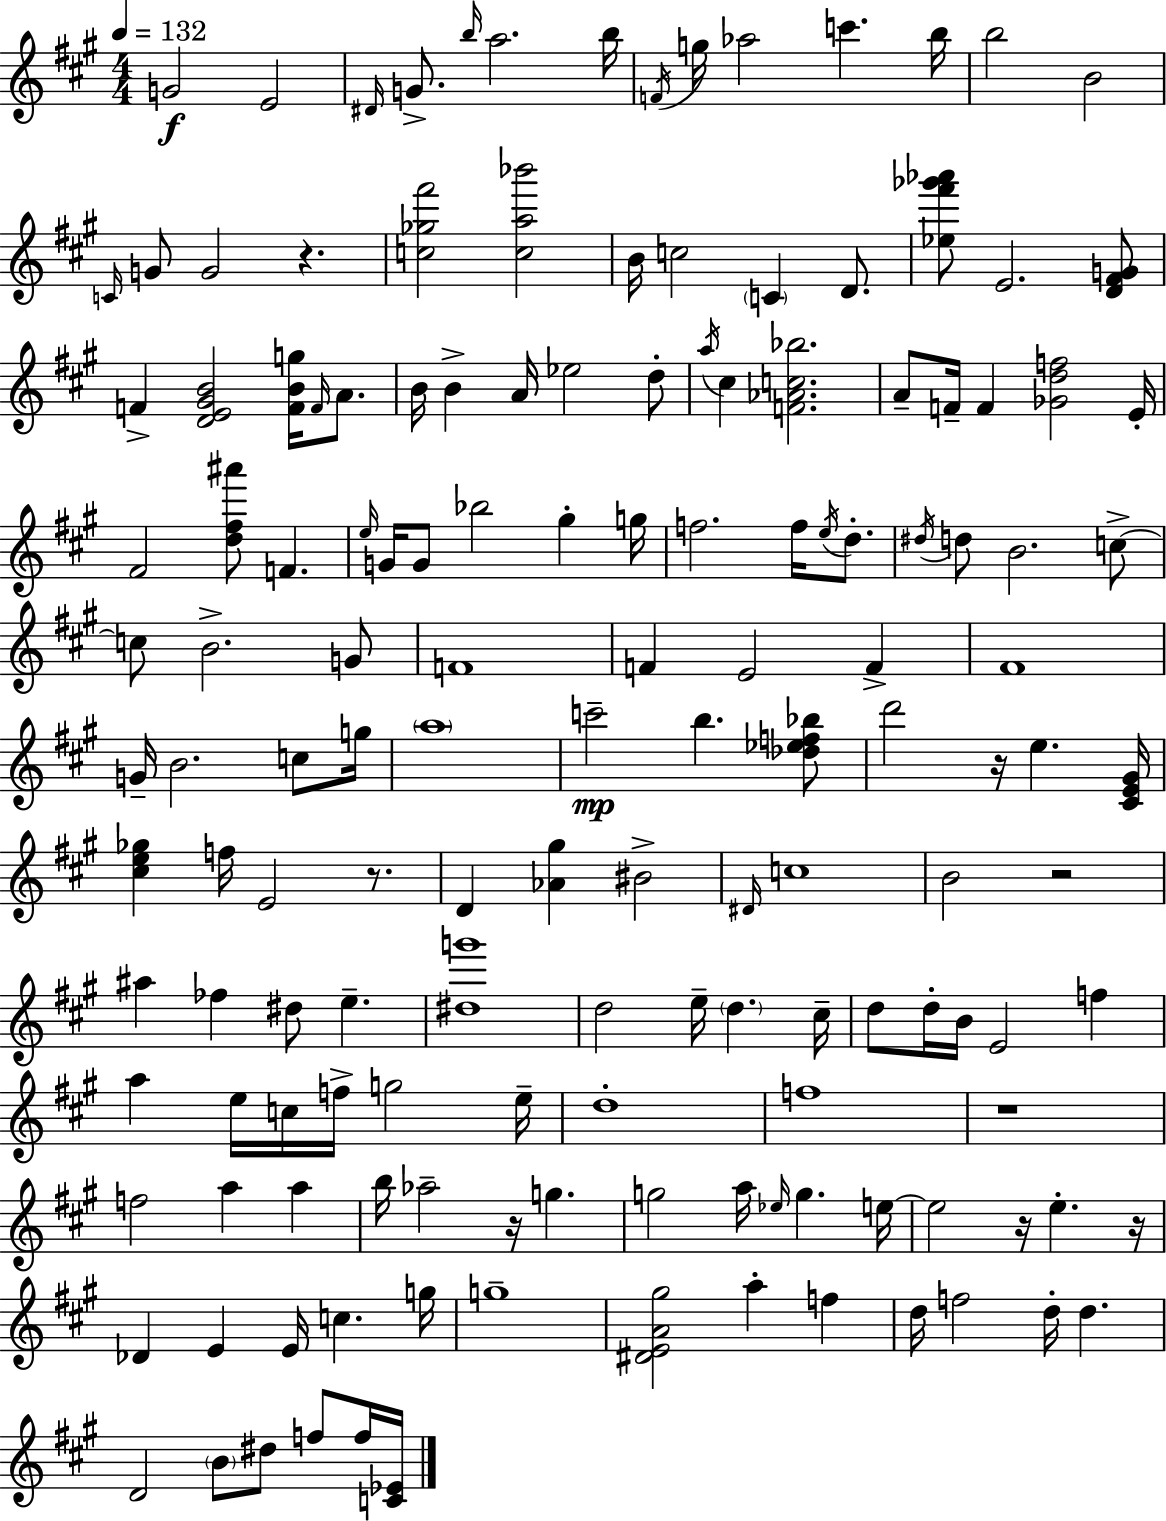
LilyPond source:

{
  \clef treble
  \numericTimeSignature
  \time 4/4
  \key a \major
  \tempo 4 = 132
  g'2\f e'2 | \grace { dis'16 } g'8.-> \grace { b''16 } a''2. b''16 | \acciaccatura { f'16 } g''16 aes''2 c'''4. b''16 | b''2 b'2 | \break \grace { c'16 } g'8 g'2 r4. | <c'' ges'' fis'''>2 <c'' a'' bes'''>2 | b'16 c''2 \parenthesize c'4 d'8. | <ees'' fis''' ges''' aes'''>8 e'2. <d' fis' g'>8 | \break f'4-> <d' e' gis' b'>2 <f' b' g''>16 \grace { f'16 } a'8. | b'16 b'4-> a'16 ees''2 d''8-. | \acciaccatura { a''16 } cis''4 <f' aes' c'' bes''>2. | a'8-- f'16-- f'4 <ges' d'' f''>2 e'16-. | \break fis'2 <d'' fis'' ais'''>8 f'4. | \grace { e''16 } g'16 g'8 bes''2 gis''4-. g''16 | f''2. f''16 \acciaccatura { e''16 } d''8.-. | \acciaccatura { dis''16 } d''8 b'2. c''8->~ | \break c''8 b'2.-> g'8 | f'1 | f'4 e'2 f'4-> | fis'1 | \break g'16-- b'2. c''8 g''16 | \parenthesize a''1 | c'''2--\mp b''4. <des'' ees'' f'' bes''>8 | d'''2 r16 e''4. <cis' e' gis'>16 | \break <cis'' e'' ges''>4 f''16 e'2 r8. | d'4 <aes' gis''>4 bis'2-> | \grace { dis'16 } c''1 | b'2 r2 | \break ais''4 fes''4 dis''8 e''4.-- | <dis'' g'''>1 | d''2 e''16-- \parenthesize d''4. cis''16-- | d''8 d''16-. b'16 e'2 f''4 | \break a''4 e''16 c''16 f''16-> g''2 e''16-- | d''1-. | f''1 | r1 | \break f''2 a''4 a''4 | b''16 aes''2-- r16 g''4. | g''2 a''16 \grace { ees''16 } g''4. e''16~ | e''2 r16 e''4.-. r16 | \break des'4 e'4 e'16 c''4. g''16 | g''1-- | <dis' e' a' gis''>2 a''4-. f''4 | d''16 f''2 d''16-. d''4. | \break d'2 \parenthesize b'8 dis''8 f''8 f''16 <c' ees'>16 | \bar "|."
}